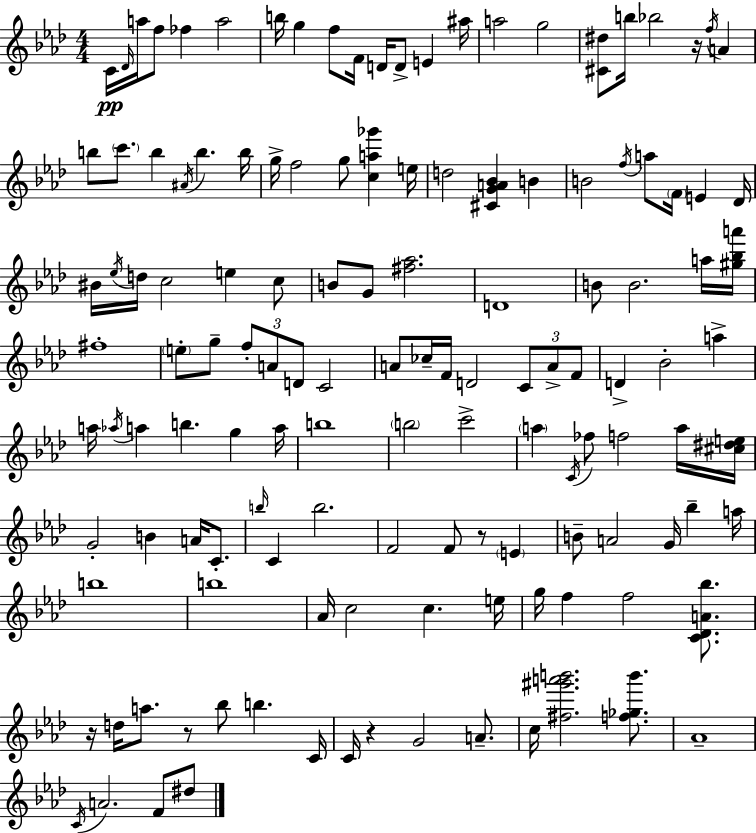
C4/s {Db4/s} A5/s F5/e Fb5/q A5/h B5/s G5/q F5/e F4/s D4/s D4/e E4/q A#5/s A5/h G5/h [C#4,D#5]/e B5/s Bb5/h R/s {F5/s} A4/q B5/e C6/e. B5/q {A#4/s} B5/q. B5/s G5/s F5/h G5/e [C5,A5,Gb6]/q E5/s D5/h [C#4,G4,A4,Bb4]/q B4/q B4/h {F5/s} A5/e F4/s E4/q Db4/s B#4/s {Eb5/s} D5/s C5/h E5/q C5/e B4/e G4/e [F#5,Ab5]/h. D4/w B4/e B4/h. A5/s [G#5,Bb5,A6]/s F#5/w E5/e G5/e 3(F5/e A4/e D4/e) C4/h A4/e Cb5/s F4/s D4/h 3(C4/e A4/e F4/e) D4/q Bb4/h A5/q A5/s {Ab5/s} A5/q B5/q. G5/q A5/s B5/w B5/h C6/h A5/q {C4/s} Fb5/e F5/h A5/s [C#5,D#5,E5]/s G4/h B4/q A4/s C4/e. {B5/s} C4/q B5/h. F4/h F4/e R/e E4/q B4/e A4/h G4/s Bb5/q A5/s B5/w B5/w Ab4/s C5/h C5/q. E5/s G5/s F5/q F5/h [C4,Db4,A4,Bb5]/e. R/s D5/s A5/e. R/e Bb5/e B5/q. C4/s C4/s R/q G4/h A4/e. C5/s [F#5,G#6,A6,B6]/h. [F5,Gb5,B6]/e. Ab4/w {C4/s} A4/h. F4/e D#5/e